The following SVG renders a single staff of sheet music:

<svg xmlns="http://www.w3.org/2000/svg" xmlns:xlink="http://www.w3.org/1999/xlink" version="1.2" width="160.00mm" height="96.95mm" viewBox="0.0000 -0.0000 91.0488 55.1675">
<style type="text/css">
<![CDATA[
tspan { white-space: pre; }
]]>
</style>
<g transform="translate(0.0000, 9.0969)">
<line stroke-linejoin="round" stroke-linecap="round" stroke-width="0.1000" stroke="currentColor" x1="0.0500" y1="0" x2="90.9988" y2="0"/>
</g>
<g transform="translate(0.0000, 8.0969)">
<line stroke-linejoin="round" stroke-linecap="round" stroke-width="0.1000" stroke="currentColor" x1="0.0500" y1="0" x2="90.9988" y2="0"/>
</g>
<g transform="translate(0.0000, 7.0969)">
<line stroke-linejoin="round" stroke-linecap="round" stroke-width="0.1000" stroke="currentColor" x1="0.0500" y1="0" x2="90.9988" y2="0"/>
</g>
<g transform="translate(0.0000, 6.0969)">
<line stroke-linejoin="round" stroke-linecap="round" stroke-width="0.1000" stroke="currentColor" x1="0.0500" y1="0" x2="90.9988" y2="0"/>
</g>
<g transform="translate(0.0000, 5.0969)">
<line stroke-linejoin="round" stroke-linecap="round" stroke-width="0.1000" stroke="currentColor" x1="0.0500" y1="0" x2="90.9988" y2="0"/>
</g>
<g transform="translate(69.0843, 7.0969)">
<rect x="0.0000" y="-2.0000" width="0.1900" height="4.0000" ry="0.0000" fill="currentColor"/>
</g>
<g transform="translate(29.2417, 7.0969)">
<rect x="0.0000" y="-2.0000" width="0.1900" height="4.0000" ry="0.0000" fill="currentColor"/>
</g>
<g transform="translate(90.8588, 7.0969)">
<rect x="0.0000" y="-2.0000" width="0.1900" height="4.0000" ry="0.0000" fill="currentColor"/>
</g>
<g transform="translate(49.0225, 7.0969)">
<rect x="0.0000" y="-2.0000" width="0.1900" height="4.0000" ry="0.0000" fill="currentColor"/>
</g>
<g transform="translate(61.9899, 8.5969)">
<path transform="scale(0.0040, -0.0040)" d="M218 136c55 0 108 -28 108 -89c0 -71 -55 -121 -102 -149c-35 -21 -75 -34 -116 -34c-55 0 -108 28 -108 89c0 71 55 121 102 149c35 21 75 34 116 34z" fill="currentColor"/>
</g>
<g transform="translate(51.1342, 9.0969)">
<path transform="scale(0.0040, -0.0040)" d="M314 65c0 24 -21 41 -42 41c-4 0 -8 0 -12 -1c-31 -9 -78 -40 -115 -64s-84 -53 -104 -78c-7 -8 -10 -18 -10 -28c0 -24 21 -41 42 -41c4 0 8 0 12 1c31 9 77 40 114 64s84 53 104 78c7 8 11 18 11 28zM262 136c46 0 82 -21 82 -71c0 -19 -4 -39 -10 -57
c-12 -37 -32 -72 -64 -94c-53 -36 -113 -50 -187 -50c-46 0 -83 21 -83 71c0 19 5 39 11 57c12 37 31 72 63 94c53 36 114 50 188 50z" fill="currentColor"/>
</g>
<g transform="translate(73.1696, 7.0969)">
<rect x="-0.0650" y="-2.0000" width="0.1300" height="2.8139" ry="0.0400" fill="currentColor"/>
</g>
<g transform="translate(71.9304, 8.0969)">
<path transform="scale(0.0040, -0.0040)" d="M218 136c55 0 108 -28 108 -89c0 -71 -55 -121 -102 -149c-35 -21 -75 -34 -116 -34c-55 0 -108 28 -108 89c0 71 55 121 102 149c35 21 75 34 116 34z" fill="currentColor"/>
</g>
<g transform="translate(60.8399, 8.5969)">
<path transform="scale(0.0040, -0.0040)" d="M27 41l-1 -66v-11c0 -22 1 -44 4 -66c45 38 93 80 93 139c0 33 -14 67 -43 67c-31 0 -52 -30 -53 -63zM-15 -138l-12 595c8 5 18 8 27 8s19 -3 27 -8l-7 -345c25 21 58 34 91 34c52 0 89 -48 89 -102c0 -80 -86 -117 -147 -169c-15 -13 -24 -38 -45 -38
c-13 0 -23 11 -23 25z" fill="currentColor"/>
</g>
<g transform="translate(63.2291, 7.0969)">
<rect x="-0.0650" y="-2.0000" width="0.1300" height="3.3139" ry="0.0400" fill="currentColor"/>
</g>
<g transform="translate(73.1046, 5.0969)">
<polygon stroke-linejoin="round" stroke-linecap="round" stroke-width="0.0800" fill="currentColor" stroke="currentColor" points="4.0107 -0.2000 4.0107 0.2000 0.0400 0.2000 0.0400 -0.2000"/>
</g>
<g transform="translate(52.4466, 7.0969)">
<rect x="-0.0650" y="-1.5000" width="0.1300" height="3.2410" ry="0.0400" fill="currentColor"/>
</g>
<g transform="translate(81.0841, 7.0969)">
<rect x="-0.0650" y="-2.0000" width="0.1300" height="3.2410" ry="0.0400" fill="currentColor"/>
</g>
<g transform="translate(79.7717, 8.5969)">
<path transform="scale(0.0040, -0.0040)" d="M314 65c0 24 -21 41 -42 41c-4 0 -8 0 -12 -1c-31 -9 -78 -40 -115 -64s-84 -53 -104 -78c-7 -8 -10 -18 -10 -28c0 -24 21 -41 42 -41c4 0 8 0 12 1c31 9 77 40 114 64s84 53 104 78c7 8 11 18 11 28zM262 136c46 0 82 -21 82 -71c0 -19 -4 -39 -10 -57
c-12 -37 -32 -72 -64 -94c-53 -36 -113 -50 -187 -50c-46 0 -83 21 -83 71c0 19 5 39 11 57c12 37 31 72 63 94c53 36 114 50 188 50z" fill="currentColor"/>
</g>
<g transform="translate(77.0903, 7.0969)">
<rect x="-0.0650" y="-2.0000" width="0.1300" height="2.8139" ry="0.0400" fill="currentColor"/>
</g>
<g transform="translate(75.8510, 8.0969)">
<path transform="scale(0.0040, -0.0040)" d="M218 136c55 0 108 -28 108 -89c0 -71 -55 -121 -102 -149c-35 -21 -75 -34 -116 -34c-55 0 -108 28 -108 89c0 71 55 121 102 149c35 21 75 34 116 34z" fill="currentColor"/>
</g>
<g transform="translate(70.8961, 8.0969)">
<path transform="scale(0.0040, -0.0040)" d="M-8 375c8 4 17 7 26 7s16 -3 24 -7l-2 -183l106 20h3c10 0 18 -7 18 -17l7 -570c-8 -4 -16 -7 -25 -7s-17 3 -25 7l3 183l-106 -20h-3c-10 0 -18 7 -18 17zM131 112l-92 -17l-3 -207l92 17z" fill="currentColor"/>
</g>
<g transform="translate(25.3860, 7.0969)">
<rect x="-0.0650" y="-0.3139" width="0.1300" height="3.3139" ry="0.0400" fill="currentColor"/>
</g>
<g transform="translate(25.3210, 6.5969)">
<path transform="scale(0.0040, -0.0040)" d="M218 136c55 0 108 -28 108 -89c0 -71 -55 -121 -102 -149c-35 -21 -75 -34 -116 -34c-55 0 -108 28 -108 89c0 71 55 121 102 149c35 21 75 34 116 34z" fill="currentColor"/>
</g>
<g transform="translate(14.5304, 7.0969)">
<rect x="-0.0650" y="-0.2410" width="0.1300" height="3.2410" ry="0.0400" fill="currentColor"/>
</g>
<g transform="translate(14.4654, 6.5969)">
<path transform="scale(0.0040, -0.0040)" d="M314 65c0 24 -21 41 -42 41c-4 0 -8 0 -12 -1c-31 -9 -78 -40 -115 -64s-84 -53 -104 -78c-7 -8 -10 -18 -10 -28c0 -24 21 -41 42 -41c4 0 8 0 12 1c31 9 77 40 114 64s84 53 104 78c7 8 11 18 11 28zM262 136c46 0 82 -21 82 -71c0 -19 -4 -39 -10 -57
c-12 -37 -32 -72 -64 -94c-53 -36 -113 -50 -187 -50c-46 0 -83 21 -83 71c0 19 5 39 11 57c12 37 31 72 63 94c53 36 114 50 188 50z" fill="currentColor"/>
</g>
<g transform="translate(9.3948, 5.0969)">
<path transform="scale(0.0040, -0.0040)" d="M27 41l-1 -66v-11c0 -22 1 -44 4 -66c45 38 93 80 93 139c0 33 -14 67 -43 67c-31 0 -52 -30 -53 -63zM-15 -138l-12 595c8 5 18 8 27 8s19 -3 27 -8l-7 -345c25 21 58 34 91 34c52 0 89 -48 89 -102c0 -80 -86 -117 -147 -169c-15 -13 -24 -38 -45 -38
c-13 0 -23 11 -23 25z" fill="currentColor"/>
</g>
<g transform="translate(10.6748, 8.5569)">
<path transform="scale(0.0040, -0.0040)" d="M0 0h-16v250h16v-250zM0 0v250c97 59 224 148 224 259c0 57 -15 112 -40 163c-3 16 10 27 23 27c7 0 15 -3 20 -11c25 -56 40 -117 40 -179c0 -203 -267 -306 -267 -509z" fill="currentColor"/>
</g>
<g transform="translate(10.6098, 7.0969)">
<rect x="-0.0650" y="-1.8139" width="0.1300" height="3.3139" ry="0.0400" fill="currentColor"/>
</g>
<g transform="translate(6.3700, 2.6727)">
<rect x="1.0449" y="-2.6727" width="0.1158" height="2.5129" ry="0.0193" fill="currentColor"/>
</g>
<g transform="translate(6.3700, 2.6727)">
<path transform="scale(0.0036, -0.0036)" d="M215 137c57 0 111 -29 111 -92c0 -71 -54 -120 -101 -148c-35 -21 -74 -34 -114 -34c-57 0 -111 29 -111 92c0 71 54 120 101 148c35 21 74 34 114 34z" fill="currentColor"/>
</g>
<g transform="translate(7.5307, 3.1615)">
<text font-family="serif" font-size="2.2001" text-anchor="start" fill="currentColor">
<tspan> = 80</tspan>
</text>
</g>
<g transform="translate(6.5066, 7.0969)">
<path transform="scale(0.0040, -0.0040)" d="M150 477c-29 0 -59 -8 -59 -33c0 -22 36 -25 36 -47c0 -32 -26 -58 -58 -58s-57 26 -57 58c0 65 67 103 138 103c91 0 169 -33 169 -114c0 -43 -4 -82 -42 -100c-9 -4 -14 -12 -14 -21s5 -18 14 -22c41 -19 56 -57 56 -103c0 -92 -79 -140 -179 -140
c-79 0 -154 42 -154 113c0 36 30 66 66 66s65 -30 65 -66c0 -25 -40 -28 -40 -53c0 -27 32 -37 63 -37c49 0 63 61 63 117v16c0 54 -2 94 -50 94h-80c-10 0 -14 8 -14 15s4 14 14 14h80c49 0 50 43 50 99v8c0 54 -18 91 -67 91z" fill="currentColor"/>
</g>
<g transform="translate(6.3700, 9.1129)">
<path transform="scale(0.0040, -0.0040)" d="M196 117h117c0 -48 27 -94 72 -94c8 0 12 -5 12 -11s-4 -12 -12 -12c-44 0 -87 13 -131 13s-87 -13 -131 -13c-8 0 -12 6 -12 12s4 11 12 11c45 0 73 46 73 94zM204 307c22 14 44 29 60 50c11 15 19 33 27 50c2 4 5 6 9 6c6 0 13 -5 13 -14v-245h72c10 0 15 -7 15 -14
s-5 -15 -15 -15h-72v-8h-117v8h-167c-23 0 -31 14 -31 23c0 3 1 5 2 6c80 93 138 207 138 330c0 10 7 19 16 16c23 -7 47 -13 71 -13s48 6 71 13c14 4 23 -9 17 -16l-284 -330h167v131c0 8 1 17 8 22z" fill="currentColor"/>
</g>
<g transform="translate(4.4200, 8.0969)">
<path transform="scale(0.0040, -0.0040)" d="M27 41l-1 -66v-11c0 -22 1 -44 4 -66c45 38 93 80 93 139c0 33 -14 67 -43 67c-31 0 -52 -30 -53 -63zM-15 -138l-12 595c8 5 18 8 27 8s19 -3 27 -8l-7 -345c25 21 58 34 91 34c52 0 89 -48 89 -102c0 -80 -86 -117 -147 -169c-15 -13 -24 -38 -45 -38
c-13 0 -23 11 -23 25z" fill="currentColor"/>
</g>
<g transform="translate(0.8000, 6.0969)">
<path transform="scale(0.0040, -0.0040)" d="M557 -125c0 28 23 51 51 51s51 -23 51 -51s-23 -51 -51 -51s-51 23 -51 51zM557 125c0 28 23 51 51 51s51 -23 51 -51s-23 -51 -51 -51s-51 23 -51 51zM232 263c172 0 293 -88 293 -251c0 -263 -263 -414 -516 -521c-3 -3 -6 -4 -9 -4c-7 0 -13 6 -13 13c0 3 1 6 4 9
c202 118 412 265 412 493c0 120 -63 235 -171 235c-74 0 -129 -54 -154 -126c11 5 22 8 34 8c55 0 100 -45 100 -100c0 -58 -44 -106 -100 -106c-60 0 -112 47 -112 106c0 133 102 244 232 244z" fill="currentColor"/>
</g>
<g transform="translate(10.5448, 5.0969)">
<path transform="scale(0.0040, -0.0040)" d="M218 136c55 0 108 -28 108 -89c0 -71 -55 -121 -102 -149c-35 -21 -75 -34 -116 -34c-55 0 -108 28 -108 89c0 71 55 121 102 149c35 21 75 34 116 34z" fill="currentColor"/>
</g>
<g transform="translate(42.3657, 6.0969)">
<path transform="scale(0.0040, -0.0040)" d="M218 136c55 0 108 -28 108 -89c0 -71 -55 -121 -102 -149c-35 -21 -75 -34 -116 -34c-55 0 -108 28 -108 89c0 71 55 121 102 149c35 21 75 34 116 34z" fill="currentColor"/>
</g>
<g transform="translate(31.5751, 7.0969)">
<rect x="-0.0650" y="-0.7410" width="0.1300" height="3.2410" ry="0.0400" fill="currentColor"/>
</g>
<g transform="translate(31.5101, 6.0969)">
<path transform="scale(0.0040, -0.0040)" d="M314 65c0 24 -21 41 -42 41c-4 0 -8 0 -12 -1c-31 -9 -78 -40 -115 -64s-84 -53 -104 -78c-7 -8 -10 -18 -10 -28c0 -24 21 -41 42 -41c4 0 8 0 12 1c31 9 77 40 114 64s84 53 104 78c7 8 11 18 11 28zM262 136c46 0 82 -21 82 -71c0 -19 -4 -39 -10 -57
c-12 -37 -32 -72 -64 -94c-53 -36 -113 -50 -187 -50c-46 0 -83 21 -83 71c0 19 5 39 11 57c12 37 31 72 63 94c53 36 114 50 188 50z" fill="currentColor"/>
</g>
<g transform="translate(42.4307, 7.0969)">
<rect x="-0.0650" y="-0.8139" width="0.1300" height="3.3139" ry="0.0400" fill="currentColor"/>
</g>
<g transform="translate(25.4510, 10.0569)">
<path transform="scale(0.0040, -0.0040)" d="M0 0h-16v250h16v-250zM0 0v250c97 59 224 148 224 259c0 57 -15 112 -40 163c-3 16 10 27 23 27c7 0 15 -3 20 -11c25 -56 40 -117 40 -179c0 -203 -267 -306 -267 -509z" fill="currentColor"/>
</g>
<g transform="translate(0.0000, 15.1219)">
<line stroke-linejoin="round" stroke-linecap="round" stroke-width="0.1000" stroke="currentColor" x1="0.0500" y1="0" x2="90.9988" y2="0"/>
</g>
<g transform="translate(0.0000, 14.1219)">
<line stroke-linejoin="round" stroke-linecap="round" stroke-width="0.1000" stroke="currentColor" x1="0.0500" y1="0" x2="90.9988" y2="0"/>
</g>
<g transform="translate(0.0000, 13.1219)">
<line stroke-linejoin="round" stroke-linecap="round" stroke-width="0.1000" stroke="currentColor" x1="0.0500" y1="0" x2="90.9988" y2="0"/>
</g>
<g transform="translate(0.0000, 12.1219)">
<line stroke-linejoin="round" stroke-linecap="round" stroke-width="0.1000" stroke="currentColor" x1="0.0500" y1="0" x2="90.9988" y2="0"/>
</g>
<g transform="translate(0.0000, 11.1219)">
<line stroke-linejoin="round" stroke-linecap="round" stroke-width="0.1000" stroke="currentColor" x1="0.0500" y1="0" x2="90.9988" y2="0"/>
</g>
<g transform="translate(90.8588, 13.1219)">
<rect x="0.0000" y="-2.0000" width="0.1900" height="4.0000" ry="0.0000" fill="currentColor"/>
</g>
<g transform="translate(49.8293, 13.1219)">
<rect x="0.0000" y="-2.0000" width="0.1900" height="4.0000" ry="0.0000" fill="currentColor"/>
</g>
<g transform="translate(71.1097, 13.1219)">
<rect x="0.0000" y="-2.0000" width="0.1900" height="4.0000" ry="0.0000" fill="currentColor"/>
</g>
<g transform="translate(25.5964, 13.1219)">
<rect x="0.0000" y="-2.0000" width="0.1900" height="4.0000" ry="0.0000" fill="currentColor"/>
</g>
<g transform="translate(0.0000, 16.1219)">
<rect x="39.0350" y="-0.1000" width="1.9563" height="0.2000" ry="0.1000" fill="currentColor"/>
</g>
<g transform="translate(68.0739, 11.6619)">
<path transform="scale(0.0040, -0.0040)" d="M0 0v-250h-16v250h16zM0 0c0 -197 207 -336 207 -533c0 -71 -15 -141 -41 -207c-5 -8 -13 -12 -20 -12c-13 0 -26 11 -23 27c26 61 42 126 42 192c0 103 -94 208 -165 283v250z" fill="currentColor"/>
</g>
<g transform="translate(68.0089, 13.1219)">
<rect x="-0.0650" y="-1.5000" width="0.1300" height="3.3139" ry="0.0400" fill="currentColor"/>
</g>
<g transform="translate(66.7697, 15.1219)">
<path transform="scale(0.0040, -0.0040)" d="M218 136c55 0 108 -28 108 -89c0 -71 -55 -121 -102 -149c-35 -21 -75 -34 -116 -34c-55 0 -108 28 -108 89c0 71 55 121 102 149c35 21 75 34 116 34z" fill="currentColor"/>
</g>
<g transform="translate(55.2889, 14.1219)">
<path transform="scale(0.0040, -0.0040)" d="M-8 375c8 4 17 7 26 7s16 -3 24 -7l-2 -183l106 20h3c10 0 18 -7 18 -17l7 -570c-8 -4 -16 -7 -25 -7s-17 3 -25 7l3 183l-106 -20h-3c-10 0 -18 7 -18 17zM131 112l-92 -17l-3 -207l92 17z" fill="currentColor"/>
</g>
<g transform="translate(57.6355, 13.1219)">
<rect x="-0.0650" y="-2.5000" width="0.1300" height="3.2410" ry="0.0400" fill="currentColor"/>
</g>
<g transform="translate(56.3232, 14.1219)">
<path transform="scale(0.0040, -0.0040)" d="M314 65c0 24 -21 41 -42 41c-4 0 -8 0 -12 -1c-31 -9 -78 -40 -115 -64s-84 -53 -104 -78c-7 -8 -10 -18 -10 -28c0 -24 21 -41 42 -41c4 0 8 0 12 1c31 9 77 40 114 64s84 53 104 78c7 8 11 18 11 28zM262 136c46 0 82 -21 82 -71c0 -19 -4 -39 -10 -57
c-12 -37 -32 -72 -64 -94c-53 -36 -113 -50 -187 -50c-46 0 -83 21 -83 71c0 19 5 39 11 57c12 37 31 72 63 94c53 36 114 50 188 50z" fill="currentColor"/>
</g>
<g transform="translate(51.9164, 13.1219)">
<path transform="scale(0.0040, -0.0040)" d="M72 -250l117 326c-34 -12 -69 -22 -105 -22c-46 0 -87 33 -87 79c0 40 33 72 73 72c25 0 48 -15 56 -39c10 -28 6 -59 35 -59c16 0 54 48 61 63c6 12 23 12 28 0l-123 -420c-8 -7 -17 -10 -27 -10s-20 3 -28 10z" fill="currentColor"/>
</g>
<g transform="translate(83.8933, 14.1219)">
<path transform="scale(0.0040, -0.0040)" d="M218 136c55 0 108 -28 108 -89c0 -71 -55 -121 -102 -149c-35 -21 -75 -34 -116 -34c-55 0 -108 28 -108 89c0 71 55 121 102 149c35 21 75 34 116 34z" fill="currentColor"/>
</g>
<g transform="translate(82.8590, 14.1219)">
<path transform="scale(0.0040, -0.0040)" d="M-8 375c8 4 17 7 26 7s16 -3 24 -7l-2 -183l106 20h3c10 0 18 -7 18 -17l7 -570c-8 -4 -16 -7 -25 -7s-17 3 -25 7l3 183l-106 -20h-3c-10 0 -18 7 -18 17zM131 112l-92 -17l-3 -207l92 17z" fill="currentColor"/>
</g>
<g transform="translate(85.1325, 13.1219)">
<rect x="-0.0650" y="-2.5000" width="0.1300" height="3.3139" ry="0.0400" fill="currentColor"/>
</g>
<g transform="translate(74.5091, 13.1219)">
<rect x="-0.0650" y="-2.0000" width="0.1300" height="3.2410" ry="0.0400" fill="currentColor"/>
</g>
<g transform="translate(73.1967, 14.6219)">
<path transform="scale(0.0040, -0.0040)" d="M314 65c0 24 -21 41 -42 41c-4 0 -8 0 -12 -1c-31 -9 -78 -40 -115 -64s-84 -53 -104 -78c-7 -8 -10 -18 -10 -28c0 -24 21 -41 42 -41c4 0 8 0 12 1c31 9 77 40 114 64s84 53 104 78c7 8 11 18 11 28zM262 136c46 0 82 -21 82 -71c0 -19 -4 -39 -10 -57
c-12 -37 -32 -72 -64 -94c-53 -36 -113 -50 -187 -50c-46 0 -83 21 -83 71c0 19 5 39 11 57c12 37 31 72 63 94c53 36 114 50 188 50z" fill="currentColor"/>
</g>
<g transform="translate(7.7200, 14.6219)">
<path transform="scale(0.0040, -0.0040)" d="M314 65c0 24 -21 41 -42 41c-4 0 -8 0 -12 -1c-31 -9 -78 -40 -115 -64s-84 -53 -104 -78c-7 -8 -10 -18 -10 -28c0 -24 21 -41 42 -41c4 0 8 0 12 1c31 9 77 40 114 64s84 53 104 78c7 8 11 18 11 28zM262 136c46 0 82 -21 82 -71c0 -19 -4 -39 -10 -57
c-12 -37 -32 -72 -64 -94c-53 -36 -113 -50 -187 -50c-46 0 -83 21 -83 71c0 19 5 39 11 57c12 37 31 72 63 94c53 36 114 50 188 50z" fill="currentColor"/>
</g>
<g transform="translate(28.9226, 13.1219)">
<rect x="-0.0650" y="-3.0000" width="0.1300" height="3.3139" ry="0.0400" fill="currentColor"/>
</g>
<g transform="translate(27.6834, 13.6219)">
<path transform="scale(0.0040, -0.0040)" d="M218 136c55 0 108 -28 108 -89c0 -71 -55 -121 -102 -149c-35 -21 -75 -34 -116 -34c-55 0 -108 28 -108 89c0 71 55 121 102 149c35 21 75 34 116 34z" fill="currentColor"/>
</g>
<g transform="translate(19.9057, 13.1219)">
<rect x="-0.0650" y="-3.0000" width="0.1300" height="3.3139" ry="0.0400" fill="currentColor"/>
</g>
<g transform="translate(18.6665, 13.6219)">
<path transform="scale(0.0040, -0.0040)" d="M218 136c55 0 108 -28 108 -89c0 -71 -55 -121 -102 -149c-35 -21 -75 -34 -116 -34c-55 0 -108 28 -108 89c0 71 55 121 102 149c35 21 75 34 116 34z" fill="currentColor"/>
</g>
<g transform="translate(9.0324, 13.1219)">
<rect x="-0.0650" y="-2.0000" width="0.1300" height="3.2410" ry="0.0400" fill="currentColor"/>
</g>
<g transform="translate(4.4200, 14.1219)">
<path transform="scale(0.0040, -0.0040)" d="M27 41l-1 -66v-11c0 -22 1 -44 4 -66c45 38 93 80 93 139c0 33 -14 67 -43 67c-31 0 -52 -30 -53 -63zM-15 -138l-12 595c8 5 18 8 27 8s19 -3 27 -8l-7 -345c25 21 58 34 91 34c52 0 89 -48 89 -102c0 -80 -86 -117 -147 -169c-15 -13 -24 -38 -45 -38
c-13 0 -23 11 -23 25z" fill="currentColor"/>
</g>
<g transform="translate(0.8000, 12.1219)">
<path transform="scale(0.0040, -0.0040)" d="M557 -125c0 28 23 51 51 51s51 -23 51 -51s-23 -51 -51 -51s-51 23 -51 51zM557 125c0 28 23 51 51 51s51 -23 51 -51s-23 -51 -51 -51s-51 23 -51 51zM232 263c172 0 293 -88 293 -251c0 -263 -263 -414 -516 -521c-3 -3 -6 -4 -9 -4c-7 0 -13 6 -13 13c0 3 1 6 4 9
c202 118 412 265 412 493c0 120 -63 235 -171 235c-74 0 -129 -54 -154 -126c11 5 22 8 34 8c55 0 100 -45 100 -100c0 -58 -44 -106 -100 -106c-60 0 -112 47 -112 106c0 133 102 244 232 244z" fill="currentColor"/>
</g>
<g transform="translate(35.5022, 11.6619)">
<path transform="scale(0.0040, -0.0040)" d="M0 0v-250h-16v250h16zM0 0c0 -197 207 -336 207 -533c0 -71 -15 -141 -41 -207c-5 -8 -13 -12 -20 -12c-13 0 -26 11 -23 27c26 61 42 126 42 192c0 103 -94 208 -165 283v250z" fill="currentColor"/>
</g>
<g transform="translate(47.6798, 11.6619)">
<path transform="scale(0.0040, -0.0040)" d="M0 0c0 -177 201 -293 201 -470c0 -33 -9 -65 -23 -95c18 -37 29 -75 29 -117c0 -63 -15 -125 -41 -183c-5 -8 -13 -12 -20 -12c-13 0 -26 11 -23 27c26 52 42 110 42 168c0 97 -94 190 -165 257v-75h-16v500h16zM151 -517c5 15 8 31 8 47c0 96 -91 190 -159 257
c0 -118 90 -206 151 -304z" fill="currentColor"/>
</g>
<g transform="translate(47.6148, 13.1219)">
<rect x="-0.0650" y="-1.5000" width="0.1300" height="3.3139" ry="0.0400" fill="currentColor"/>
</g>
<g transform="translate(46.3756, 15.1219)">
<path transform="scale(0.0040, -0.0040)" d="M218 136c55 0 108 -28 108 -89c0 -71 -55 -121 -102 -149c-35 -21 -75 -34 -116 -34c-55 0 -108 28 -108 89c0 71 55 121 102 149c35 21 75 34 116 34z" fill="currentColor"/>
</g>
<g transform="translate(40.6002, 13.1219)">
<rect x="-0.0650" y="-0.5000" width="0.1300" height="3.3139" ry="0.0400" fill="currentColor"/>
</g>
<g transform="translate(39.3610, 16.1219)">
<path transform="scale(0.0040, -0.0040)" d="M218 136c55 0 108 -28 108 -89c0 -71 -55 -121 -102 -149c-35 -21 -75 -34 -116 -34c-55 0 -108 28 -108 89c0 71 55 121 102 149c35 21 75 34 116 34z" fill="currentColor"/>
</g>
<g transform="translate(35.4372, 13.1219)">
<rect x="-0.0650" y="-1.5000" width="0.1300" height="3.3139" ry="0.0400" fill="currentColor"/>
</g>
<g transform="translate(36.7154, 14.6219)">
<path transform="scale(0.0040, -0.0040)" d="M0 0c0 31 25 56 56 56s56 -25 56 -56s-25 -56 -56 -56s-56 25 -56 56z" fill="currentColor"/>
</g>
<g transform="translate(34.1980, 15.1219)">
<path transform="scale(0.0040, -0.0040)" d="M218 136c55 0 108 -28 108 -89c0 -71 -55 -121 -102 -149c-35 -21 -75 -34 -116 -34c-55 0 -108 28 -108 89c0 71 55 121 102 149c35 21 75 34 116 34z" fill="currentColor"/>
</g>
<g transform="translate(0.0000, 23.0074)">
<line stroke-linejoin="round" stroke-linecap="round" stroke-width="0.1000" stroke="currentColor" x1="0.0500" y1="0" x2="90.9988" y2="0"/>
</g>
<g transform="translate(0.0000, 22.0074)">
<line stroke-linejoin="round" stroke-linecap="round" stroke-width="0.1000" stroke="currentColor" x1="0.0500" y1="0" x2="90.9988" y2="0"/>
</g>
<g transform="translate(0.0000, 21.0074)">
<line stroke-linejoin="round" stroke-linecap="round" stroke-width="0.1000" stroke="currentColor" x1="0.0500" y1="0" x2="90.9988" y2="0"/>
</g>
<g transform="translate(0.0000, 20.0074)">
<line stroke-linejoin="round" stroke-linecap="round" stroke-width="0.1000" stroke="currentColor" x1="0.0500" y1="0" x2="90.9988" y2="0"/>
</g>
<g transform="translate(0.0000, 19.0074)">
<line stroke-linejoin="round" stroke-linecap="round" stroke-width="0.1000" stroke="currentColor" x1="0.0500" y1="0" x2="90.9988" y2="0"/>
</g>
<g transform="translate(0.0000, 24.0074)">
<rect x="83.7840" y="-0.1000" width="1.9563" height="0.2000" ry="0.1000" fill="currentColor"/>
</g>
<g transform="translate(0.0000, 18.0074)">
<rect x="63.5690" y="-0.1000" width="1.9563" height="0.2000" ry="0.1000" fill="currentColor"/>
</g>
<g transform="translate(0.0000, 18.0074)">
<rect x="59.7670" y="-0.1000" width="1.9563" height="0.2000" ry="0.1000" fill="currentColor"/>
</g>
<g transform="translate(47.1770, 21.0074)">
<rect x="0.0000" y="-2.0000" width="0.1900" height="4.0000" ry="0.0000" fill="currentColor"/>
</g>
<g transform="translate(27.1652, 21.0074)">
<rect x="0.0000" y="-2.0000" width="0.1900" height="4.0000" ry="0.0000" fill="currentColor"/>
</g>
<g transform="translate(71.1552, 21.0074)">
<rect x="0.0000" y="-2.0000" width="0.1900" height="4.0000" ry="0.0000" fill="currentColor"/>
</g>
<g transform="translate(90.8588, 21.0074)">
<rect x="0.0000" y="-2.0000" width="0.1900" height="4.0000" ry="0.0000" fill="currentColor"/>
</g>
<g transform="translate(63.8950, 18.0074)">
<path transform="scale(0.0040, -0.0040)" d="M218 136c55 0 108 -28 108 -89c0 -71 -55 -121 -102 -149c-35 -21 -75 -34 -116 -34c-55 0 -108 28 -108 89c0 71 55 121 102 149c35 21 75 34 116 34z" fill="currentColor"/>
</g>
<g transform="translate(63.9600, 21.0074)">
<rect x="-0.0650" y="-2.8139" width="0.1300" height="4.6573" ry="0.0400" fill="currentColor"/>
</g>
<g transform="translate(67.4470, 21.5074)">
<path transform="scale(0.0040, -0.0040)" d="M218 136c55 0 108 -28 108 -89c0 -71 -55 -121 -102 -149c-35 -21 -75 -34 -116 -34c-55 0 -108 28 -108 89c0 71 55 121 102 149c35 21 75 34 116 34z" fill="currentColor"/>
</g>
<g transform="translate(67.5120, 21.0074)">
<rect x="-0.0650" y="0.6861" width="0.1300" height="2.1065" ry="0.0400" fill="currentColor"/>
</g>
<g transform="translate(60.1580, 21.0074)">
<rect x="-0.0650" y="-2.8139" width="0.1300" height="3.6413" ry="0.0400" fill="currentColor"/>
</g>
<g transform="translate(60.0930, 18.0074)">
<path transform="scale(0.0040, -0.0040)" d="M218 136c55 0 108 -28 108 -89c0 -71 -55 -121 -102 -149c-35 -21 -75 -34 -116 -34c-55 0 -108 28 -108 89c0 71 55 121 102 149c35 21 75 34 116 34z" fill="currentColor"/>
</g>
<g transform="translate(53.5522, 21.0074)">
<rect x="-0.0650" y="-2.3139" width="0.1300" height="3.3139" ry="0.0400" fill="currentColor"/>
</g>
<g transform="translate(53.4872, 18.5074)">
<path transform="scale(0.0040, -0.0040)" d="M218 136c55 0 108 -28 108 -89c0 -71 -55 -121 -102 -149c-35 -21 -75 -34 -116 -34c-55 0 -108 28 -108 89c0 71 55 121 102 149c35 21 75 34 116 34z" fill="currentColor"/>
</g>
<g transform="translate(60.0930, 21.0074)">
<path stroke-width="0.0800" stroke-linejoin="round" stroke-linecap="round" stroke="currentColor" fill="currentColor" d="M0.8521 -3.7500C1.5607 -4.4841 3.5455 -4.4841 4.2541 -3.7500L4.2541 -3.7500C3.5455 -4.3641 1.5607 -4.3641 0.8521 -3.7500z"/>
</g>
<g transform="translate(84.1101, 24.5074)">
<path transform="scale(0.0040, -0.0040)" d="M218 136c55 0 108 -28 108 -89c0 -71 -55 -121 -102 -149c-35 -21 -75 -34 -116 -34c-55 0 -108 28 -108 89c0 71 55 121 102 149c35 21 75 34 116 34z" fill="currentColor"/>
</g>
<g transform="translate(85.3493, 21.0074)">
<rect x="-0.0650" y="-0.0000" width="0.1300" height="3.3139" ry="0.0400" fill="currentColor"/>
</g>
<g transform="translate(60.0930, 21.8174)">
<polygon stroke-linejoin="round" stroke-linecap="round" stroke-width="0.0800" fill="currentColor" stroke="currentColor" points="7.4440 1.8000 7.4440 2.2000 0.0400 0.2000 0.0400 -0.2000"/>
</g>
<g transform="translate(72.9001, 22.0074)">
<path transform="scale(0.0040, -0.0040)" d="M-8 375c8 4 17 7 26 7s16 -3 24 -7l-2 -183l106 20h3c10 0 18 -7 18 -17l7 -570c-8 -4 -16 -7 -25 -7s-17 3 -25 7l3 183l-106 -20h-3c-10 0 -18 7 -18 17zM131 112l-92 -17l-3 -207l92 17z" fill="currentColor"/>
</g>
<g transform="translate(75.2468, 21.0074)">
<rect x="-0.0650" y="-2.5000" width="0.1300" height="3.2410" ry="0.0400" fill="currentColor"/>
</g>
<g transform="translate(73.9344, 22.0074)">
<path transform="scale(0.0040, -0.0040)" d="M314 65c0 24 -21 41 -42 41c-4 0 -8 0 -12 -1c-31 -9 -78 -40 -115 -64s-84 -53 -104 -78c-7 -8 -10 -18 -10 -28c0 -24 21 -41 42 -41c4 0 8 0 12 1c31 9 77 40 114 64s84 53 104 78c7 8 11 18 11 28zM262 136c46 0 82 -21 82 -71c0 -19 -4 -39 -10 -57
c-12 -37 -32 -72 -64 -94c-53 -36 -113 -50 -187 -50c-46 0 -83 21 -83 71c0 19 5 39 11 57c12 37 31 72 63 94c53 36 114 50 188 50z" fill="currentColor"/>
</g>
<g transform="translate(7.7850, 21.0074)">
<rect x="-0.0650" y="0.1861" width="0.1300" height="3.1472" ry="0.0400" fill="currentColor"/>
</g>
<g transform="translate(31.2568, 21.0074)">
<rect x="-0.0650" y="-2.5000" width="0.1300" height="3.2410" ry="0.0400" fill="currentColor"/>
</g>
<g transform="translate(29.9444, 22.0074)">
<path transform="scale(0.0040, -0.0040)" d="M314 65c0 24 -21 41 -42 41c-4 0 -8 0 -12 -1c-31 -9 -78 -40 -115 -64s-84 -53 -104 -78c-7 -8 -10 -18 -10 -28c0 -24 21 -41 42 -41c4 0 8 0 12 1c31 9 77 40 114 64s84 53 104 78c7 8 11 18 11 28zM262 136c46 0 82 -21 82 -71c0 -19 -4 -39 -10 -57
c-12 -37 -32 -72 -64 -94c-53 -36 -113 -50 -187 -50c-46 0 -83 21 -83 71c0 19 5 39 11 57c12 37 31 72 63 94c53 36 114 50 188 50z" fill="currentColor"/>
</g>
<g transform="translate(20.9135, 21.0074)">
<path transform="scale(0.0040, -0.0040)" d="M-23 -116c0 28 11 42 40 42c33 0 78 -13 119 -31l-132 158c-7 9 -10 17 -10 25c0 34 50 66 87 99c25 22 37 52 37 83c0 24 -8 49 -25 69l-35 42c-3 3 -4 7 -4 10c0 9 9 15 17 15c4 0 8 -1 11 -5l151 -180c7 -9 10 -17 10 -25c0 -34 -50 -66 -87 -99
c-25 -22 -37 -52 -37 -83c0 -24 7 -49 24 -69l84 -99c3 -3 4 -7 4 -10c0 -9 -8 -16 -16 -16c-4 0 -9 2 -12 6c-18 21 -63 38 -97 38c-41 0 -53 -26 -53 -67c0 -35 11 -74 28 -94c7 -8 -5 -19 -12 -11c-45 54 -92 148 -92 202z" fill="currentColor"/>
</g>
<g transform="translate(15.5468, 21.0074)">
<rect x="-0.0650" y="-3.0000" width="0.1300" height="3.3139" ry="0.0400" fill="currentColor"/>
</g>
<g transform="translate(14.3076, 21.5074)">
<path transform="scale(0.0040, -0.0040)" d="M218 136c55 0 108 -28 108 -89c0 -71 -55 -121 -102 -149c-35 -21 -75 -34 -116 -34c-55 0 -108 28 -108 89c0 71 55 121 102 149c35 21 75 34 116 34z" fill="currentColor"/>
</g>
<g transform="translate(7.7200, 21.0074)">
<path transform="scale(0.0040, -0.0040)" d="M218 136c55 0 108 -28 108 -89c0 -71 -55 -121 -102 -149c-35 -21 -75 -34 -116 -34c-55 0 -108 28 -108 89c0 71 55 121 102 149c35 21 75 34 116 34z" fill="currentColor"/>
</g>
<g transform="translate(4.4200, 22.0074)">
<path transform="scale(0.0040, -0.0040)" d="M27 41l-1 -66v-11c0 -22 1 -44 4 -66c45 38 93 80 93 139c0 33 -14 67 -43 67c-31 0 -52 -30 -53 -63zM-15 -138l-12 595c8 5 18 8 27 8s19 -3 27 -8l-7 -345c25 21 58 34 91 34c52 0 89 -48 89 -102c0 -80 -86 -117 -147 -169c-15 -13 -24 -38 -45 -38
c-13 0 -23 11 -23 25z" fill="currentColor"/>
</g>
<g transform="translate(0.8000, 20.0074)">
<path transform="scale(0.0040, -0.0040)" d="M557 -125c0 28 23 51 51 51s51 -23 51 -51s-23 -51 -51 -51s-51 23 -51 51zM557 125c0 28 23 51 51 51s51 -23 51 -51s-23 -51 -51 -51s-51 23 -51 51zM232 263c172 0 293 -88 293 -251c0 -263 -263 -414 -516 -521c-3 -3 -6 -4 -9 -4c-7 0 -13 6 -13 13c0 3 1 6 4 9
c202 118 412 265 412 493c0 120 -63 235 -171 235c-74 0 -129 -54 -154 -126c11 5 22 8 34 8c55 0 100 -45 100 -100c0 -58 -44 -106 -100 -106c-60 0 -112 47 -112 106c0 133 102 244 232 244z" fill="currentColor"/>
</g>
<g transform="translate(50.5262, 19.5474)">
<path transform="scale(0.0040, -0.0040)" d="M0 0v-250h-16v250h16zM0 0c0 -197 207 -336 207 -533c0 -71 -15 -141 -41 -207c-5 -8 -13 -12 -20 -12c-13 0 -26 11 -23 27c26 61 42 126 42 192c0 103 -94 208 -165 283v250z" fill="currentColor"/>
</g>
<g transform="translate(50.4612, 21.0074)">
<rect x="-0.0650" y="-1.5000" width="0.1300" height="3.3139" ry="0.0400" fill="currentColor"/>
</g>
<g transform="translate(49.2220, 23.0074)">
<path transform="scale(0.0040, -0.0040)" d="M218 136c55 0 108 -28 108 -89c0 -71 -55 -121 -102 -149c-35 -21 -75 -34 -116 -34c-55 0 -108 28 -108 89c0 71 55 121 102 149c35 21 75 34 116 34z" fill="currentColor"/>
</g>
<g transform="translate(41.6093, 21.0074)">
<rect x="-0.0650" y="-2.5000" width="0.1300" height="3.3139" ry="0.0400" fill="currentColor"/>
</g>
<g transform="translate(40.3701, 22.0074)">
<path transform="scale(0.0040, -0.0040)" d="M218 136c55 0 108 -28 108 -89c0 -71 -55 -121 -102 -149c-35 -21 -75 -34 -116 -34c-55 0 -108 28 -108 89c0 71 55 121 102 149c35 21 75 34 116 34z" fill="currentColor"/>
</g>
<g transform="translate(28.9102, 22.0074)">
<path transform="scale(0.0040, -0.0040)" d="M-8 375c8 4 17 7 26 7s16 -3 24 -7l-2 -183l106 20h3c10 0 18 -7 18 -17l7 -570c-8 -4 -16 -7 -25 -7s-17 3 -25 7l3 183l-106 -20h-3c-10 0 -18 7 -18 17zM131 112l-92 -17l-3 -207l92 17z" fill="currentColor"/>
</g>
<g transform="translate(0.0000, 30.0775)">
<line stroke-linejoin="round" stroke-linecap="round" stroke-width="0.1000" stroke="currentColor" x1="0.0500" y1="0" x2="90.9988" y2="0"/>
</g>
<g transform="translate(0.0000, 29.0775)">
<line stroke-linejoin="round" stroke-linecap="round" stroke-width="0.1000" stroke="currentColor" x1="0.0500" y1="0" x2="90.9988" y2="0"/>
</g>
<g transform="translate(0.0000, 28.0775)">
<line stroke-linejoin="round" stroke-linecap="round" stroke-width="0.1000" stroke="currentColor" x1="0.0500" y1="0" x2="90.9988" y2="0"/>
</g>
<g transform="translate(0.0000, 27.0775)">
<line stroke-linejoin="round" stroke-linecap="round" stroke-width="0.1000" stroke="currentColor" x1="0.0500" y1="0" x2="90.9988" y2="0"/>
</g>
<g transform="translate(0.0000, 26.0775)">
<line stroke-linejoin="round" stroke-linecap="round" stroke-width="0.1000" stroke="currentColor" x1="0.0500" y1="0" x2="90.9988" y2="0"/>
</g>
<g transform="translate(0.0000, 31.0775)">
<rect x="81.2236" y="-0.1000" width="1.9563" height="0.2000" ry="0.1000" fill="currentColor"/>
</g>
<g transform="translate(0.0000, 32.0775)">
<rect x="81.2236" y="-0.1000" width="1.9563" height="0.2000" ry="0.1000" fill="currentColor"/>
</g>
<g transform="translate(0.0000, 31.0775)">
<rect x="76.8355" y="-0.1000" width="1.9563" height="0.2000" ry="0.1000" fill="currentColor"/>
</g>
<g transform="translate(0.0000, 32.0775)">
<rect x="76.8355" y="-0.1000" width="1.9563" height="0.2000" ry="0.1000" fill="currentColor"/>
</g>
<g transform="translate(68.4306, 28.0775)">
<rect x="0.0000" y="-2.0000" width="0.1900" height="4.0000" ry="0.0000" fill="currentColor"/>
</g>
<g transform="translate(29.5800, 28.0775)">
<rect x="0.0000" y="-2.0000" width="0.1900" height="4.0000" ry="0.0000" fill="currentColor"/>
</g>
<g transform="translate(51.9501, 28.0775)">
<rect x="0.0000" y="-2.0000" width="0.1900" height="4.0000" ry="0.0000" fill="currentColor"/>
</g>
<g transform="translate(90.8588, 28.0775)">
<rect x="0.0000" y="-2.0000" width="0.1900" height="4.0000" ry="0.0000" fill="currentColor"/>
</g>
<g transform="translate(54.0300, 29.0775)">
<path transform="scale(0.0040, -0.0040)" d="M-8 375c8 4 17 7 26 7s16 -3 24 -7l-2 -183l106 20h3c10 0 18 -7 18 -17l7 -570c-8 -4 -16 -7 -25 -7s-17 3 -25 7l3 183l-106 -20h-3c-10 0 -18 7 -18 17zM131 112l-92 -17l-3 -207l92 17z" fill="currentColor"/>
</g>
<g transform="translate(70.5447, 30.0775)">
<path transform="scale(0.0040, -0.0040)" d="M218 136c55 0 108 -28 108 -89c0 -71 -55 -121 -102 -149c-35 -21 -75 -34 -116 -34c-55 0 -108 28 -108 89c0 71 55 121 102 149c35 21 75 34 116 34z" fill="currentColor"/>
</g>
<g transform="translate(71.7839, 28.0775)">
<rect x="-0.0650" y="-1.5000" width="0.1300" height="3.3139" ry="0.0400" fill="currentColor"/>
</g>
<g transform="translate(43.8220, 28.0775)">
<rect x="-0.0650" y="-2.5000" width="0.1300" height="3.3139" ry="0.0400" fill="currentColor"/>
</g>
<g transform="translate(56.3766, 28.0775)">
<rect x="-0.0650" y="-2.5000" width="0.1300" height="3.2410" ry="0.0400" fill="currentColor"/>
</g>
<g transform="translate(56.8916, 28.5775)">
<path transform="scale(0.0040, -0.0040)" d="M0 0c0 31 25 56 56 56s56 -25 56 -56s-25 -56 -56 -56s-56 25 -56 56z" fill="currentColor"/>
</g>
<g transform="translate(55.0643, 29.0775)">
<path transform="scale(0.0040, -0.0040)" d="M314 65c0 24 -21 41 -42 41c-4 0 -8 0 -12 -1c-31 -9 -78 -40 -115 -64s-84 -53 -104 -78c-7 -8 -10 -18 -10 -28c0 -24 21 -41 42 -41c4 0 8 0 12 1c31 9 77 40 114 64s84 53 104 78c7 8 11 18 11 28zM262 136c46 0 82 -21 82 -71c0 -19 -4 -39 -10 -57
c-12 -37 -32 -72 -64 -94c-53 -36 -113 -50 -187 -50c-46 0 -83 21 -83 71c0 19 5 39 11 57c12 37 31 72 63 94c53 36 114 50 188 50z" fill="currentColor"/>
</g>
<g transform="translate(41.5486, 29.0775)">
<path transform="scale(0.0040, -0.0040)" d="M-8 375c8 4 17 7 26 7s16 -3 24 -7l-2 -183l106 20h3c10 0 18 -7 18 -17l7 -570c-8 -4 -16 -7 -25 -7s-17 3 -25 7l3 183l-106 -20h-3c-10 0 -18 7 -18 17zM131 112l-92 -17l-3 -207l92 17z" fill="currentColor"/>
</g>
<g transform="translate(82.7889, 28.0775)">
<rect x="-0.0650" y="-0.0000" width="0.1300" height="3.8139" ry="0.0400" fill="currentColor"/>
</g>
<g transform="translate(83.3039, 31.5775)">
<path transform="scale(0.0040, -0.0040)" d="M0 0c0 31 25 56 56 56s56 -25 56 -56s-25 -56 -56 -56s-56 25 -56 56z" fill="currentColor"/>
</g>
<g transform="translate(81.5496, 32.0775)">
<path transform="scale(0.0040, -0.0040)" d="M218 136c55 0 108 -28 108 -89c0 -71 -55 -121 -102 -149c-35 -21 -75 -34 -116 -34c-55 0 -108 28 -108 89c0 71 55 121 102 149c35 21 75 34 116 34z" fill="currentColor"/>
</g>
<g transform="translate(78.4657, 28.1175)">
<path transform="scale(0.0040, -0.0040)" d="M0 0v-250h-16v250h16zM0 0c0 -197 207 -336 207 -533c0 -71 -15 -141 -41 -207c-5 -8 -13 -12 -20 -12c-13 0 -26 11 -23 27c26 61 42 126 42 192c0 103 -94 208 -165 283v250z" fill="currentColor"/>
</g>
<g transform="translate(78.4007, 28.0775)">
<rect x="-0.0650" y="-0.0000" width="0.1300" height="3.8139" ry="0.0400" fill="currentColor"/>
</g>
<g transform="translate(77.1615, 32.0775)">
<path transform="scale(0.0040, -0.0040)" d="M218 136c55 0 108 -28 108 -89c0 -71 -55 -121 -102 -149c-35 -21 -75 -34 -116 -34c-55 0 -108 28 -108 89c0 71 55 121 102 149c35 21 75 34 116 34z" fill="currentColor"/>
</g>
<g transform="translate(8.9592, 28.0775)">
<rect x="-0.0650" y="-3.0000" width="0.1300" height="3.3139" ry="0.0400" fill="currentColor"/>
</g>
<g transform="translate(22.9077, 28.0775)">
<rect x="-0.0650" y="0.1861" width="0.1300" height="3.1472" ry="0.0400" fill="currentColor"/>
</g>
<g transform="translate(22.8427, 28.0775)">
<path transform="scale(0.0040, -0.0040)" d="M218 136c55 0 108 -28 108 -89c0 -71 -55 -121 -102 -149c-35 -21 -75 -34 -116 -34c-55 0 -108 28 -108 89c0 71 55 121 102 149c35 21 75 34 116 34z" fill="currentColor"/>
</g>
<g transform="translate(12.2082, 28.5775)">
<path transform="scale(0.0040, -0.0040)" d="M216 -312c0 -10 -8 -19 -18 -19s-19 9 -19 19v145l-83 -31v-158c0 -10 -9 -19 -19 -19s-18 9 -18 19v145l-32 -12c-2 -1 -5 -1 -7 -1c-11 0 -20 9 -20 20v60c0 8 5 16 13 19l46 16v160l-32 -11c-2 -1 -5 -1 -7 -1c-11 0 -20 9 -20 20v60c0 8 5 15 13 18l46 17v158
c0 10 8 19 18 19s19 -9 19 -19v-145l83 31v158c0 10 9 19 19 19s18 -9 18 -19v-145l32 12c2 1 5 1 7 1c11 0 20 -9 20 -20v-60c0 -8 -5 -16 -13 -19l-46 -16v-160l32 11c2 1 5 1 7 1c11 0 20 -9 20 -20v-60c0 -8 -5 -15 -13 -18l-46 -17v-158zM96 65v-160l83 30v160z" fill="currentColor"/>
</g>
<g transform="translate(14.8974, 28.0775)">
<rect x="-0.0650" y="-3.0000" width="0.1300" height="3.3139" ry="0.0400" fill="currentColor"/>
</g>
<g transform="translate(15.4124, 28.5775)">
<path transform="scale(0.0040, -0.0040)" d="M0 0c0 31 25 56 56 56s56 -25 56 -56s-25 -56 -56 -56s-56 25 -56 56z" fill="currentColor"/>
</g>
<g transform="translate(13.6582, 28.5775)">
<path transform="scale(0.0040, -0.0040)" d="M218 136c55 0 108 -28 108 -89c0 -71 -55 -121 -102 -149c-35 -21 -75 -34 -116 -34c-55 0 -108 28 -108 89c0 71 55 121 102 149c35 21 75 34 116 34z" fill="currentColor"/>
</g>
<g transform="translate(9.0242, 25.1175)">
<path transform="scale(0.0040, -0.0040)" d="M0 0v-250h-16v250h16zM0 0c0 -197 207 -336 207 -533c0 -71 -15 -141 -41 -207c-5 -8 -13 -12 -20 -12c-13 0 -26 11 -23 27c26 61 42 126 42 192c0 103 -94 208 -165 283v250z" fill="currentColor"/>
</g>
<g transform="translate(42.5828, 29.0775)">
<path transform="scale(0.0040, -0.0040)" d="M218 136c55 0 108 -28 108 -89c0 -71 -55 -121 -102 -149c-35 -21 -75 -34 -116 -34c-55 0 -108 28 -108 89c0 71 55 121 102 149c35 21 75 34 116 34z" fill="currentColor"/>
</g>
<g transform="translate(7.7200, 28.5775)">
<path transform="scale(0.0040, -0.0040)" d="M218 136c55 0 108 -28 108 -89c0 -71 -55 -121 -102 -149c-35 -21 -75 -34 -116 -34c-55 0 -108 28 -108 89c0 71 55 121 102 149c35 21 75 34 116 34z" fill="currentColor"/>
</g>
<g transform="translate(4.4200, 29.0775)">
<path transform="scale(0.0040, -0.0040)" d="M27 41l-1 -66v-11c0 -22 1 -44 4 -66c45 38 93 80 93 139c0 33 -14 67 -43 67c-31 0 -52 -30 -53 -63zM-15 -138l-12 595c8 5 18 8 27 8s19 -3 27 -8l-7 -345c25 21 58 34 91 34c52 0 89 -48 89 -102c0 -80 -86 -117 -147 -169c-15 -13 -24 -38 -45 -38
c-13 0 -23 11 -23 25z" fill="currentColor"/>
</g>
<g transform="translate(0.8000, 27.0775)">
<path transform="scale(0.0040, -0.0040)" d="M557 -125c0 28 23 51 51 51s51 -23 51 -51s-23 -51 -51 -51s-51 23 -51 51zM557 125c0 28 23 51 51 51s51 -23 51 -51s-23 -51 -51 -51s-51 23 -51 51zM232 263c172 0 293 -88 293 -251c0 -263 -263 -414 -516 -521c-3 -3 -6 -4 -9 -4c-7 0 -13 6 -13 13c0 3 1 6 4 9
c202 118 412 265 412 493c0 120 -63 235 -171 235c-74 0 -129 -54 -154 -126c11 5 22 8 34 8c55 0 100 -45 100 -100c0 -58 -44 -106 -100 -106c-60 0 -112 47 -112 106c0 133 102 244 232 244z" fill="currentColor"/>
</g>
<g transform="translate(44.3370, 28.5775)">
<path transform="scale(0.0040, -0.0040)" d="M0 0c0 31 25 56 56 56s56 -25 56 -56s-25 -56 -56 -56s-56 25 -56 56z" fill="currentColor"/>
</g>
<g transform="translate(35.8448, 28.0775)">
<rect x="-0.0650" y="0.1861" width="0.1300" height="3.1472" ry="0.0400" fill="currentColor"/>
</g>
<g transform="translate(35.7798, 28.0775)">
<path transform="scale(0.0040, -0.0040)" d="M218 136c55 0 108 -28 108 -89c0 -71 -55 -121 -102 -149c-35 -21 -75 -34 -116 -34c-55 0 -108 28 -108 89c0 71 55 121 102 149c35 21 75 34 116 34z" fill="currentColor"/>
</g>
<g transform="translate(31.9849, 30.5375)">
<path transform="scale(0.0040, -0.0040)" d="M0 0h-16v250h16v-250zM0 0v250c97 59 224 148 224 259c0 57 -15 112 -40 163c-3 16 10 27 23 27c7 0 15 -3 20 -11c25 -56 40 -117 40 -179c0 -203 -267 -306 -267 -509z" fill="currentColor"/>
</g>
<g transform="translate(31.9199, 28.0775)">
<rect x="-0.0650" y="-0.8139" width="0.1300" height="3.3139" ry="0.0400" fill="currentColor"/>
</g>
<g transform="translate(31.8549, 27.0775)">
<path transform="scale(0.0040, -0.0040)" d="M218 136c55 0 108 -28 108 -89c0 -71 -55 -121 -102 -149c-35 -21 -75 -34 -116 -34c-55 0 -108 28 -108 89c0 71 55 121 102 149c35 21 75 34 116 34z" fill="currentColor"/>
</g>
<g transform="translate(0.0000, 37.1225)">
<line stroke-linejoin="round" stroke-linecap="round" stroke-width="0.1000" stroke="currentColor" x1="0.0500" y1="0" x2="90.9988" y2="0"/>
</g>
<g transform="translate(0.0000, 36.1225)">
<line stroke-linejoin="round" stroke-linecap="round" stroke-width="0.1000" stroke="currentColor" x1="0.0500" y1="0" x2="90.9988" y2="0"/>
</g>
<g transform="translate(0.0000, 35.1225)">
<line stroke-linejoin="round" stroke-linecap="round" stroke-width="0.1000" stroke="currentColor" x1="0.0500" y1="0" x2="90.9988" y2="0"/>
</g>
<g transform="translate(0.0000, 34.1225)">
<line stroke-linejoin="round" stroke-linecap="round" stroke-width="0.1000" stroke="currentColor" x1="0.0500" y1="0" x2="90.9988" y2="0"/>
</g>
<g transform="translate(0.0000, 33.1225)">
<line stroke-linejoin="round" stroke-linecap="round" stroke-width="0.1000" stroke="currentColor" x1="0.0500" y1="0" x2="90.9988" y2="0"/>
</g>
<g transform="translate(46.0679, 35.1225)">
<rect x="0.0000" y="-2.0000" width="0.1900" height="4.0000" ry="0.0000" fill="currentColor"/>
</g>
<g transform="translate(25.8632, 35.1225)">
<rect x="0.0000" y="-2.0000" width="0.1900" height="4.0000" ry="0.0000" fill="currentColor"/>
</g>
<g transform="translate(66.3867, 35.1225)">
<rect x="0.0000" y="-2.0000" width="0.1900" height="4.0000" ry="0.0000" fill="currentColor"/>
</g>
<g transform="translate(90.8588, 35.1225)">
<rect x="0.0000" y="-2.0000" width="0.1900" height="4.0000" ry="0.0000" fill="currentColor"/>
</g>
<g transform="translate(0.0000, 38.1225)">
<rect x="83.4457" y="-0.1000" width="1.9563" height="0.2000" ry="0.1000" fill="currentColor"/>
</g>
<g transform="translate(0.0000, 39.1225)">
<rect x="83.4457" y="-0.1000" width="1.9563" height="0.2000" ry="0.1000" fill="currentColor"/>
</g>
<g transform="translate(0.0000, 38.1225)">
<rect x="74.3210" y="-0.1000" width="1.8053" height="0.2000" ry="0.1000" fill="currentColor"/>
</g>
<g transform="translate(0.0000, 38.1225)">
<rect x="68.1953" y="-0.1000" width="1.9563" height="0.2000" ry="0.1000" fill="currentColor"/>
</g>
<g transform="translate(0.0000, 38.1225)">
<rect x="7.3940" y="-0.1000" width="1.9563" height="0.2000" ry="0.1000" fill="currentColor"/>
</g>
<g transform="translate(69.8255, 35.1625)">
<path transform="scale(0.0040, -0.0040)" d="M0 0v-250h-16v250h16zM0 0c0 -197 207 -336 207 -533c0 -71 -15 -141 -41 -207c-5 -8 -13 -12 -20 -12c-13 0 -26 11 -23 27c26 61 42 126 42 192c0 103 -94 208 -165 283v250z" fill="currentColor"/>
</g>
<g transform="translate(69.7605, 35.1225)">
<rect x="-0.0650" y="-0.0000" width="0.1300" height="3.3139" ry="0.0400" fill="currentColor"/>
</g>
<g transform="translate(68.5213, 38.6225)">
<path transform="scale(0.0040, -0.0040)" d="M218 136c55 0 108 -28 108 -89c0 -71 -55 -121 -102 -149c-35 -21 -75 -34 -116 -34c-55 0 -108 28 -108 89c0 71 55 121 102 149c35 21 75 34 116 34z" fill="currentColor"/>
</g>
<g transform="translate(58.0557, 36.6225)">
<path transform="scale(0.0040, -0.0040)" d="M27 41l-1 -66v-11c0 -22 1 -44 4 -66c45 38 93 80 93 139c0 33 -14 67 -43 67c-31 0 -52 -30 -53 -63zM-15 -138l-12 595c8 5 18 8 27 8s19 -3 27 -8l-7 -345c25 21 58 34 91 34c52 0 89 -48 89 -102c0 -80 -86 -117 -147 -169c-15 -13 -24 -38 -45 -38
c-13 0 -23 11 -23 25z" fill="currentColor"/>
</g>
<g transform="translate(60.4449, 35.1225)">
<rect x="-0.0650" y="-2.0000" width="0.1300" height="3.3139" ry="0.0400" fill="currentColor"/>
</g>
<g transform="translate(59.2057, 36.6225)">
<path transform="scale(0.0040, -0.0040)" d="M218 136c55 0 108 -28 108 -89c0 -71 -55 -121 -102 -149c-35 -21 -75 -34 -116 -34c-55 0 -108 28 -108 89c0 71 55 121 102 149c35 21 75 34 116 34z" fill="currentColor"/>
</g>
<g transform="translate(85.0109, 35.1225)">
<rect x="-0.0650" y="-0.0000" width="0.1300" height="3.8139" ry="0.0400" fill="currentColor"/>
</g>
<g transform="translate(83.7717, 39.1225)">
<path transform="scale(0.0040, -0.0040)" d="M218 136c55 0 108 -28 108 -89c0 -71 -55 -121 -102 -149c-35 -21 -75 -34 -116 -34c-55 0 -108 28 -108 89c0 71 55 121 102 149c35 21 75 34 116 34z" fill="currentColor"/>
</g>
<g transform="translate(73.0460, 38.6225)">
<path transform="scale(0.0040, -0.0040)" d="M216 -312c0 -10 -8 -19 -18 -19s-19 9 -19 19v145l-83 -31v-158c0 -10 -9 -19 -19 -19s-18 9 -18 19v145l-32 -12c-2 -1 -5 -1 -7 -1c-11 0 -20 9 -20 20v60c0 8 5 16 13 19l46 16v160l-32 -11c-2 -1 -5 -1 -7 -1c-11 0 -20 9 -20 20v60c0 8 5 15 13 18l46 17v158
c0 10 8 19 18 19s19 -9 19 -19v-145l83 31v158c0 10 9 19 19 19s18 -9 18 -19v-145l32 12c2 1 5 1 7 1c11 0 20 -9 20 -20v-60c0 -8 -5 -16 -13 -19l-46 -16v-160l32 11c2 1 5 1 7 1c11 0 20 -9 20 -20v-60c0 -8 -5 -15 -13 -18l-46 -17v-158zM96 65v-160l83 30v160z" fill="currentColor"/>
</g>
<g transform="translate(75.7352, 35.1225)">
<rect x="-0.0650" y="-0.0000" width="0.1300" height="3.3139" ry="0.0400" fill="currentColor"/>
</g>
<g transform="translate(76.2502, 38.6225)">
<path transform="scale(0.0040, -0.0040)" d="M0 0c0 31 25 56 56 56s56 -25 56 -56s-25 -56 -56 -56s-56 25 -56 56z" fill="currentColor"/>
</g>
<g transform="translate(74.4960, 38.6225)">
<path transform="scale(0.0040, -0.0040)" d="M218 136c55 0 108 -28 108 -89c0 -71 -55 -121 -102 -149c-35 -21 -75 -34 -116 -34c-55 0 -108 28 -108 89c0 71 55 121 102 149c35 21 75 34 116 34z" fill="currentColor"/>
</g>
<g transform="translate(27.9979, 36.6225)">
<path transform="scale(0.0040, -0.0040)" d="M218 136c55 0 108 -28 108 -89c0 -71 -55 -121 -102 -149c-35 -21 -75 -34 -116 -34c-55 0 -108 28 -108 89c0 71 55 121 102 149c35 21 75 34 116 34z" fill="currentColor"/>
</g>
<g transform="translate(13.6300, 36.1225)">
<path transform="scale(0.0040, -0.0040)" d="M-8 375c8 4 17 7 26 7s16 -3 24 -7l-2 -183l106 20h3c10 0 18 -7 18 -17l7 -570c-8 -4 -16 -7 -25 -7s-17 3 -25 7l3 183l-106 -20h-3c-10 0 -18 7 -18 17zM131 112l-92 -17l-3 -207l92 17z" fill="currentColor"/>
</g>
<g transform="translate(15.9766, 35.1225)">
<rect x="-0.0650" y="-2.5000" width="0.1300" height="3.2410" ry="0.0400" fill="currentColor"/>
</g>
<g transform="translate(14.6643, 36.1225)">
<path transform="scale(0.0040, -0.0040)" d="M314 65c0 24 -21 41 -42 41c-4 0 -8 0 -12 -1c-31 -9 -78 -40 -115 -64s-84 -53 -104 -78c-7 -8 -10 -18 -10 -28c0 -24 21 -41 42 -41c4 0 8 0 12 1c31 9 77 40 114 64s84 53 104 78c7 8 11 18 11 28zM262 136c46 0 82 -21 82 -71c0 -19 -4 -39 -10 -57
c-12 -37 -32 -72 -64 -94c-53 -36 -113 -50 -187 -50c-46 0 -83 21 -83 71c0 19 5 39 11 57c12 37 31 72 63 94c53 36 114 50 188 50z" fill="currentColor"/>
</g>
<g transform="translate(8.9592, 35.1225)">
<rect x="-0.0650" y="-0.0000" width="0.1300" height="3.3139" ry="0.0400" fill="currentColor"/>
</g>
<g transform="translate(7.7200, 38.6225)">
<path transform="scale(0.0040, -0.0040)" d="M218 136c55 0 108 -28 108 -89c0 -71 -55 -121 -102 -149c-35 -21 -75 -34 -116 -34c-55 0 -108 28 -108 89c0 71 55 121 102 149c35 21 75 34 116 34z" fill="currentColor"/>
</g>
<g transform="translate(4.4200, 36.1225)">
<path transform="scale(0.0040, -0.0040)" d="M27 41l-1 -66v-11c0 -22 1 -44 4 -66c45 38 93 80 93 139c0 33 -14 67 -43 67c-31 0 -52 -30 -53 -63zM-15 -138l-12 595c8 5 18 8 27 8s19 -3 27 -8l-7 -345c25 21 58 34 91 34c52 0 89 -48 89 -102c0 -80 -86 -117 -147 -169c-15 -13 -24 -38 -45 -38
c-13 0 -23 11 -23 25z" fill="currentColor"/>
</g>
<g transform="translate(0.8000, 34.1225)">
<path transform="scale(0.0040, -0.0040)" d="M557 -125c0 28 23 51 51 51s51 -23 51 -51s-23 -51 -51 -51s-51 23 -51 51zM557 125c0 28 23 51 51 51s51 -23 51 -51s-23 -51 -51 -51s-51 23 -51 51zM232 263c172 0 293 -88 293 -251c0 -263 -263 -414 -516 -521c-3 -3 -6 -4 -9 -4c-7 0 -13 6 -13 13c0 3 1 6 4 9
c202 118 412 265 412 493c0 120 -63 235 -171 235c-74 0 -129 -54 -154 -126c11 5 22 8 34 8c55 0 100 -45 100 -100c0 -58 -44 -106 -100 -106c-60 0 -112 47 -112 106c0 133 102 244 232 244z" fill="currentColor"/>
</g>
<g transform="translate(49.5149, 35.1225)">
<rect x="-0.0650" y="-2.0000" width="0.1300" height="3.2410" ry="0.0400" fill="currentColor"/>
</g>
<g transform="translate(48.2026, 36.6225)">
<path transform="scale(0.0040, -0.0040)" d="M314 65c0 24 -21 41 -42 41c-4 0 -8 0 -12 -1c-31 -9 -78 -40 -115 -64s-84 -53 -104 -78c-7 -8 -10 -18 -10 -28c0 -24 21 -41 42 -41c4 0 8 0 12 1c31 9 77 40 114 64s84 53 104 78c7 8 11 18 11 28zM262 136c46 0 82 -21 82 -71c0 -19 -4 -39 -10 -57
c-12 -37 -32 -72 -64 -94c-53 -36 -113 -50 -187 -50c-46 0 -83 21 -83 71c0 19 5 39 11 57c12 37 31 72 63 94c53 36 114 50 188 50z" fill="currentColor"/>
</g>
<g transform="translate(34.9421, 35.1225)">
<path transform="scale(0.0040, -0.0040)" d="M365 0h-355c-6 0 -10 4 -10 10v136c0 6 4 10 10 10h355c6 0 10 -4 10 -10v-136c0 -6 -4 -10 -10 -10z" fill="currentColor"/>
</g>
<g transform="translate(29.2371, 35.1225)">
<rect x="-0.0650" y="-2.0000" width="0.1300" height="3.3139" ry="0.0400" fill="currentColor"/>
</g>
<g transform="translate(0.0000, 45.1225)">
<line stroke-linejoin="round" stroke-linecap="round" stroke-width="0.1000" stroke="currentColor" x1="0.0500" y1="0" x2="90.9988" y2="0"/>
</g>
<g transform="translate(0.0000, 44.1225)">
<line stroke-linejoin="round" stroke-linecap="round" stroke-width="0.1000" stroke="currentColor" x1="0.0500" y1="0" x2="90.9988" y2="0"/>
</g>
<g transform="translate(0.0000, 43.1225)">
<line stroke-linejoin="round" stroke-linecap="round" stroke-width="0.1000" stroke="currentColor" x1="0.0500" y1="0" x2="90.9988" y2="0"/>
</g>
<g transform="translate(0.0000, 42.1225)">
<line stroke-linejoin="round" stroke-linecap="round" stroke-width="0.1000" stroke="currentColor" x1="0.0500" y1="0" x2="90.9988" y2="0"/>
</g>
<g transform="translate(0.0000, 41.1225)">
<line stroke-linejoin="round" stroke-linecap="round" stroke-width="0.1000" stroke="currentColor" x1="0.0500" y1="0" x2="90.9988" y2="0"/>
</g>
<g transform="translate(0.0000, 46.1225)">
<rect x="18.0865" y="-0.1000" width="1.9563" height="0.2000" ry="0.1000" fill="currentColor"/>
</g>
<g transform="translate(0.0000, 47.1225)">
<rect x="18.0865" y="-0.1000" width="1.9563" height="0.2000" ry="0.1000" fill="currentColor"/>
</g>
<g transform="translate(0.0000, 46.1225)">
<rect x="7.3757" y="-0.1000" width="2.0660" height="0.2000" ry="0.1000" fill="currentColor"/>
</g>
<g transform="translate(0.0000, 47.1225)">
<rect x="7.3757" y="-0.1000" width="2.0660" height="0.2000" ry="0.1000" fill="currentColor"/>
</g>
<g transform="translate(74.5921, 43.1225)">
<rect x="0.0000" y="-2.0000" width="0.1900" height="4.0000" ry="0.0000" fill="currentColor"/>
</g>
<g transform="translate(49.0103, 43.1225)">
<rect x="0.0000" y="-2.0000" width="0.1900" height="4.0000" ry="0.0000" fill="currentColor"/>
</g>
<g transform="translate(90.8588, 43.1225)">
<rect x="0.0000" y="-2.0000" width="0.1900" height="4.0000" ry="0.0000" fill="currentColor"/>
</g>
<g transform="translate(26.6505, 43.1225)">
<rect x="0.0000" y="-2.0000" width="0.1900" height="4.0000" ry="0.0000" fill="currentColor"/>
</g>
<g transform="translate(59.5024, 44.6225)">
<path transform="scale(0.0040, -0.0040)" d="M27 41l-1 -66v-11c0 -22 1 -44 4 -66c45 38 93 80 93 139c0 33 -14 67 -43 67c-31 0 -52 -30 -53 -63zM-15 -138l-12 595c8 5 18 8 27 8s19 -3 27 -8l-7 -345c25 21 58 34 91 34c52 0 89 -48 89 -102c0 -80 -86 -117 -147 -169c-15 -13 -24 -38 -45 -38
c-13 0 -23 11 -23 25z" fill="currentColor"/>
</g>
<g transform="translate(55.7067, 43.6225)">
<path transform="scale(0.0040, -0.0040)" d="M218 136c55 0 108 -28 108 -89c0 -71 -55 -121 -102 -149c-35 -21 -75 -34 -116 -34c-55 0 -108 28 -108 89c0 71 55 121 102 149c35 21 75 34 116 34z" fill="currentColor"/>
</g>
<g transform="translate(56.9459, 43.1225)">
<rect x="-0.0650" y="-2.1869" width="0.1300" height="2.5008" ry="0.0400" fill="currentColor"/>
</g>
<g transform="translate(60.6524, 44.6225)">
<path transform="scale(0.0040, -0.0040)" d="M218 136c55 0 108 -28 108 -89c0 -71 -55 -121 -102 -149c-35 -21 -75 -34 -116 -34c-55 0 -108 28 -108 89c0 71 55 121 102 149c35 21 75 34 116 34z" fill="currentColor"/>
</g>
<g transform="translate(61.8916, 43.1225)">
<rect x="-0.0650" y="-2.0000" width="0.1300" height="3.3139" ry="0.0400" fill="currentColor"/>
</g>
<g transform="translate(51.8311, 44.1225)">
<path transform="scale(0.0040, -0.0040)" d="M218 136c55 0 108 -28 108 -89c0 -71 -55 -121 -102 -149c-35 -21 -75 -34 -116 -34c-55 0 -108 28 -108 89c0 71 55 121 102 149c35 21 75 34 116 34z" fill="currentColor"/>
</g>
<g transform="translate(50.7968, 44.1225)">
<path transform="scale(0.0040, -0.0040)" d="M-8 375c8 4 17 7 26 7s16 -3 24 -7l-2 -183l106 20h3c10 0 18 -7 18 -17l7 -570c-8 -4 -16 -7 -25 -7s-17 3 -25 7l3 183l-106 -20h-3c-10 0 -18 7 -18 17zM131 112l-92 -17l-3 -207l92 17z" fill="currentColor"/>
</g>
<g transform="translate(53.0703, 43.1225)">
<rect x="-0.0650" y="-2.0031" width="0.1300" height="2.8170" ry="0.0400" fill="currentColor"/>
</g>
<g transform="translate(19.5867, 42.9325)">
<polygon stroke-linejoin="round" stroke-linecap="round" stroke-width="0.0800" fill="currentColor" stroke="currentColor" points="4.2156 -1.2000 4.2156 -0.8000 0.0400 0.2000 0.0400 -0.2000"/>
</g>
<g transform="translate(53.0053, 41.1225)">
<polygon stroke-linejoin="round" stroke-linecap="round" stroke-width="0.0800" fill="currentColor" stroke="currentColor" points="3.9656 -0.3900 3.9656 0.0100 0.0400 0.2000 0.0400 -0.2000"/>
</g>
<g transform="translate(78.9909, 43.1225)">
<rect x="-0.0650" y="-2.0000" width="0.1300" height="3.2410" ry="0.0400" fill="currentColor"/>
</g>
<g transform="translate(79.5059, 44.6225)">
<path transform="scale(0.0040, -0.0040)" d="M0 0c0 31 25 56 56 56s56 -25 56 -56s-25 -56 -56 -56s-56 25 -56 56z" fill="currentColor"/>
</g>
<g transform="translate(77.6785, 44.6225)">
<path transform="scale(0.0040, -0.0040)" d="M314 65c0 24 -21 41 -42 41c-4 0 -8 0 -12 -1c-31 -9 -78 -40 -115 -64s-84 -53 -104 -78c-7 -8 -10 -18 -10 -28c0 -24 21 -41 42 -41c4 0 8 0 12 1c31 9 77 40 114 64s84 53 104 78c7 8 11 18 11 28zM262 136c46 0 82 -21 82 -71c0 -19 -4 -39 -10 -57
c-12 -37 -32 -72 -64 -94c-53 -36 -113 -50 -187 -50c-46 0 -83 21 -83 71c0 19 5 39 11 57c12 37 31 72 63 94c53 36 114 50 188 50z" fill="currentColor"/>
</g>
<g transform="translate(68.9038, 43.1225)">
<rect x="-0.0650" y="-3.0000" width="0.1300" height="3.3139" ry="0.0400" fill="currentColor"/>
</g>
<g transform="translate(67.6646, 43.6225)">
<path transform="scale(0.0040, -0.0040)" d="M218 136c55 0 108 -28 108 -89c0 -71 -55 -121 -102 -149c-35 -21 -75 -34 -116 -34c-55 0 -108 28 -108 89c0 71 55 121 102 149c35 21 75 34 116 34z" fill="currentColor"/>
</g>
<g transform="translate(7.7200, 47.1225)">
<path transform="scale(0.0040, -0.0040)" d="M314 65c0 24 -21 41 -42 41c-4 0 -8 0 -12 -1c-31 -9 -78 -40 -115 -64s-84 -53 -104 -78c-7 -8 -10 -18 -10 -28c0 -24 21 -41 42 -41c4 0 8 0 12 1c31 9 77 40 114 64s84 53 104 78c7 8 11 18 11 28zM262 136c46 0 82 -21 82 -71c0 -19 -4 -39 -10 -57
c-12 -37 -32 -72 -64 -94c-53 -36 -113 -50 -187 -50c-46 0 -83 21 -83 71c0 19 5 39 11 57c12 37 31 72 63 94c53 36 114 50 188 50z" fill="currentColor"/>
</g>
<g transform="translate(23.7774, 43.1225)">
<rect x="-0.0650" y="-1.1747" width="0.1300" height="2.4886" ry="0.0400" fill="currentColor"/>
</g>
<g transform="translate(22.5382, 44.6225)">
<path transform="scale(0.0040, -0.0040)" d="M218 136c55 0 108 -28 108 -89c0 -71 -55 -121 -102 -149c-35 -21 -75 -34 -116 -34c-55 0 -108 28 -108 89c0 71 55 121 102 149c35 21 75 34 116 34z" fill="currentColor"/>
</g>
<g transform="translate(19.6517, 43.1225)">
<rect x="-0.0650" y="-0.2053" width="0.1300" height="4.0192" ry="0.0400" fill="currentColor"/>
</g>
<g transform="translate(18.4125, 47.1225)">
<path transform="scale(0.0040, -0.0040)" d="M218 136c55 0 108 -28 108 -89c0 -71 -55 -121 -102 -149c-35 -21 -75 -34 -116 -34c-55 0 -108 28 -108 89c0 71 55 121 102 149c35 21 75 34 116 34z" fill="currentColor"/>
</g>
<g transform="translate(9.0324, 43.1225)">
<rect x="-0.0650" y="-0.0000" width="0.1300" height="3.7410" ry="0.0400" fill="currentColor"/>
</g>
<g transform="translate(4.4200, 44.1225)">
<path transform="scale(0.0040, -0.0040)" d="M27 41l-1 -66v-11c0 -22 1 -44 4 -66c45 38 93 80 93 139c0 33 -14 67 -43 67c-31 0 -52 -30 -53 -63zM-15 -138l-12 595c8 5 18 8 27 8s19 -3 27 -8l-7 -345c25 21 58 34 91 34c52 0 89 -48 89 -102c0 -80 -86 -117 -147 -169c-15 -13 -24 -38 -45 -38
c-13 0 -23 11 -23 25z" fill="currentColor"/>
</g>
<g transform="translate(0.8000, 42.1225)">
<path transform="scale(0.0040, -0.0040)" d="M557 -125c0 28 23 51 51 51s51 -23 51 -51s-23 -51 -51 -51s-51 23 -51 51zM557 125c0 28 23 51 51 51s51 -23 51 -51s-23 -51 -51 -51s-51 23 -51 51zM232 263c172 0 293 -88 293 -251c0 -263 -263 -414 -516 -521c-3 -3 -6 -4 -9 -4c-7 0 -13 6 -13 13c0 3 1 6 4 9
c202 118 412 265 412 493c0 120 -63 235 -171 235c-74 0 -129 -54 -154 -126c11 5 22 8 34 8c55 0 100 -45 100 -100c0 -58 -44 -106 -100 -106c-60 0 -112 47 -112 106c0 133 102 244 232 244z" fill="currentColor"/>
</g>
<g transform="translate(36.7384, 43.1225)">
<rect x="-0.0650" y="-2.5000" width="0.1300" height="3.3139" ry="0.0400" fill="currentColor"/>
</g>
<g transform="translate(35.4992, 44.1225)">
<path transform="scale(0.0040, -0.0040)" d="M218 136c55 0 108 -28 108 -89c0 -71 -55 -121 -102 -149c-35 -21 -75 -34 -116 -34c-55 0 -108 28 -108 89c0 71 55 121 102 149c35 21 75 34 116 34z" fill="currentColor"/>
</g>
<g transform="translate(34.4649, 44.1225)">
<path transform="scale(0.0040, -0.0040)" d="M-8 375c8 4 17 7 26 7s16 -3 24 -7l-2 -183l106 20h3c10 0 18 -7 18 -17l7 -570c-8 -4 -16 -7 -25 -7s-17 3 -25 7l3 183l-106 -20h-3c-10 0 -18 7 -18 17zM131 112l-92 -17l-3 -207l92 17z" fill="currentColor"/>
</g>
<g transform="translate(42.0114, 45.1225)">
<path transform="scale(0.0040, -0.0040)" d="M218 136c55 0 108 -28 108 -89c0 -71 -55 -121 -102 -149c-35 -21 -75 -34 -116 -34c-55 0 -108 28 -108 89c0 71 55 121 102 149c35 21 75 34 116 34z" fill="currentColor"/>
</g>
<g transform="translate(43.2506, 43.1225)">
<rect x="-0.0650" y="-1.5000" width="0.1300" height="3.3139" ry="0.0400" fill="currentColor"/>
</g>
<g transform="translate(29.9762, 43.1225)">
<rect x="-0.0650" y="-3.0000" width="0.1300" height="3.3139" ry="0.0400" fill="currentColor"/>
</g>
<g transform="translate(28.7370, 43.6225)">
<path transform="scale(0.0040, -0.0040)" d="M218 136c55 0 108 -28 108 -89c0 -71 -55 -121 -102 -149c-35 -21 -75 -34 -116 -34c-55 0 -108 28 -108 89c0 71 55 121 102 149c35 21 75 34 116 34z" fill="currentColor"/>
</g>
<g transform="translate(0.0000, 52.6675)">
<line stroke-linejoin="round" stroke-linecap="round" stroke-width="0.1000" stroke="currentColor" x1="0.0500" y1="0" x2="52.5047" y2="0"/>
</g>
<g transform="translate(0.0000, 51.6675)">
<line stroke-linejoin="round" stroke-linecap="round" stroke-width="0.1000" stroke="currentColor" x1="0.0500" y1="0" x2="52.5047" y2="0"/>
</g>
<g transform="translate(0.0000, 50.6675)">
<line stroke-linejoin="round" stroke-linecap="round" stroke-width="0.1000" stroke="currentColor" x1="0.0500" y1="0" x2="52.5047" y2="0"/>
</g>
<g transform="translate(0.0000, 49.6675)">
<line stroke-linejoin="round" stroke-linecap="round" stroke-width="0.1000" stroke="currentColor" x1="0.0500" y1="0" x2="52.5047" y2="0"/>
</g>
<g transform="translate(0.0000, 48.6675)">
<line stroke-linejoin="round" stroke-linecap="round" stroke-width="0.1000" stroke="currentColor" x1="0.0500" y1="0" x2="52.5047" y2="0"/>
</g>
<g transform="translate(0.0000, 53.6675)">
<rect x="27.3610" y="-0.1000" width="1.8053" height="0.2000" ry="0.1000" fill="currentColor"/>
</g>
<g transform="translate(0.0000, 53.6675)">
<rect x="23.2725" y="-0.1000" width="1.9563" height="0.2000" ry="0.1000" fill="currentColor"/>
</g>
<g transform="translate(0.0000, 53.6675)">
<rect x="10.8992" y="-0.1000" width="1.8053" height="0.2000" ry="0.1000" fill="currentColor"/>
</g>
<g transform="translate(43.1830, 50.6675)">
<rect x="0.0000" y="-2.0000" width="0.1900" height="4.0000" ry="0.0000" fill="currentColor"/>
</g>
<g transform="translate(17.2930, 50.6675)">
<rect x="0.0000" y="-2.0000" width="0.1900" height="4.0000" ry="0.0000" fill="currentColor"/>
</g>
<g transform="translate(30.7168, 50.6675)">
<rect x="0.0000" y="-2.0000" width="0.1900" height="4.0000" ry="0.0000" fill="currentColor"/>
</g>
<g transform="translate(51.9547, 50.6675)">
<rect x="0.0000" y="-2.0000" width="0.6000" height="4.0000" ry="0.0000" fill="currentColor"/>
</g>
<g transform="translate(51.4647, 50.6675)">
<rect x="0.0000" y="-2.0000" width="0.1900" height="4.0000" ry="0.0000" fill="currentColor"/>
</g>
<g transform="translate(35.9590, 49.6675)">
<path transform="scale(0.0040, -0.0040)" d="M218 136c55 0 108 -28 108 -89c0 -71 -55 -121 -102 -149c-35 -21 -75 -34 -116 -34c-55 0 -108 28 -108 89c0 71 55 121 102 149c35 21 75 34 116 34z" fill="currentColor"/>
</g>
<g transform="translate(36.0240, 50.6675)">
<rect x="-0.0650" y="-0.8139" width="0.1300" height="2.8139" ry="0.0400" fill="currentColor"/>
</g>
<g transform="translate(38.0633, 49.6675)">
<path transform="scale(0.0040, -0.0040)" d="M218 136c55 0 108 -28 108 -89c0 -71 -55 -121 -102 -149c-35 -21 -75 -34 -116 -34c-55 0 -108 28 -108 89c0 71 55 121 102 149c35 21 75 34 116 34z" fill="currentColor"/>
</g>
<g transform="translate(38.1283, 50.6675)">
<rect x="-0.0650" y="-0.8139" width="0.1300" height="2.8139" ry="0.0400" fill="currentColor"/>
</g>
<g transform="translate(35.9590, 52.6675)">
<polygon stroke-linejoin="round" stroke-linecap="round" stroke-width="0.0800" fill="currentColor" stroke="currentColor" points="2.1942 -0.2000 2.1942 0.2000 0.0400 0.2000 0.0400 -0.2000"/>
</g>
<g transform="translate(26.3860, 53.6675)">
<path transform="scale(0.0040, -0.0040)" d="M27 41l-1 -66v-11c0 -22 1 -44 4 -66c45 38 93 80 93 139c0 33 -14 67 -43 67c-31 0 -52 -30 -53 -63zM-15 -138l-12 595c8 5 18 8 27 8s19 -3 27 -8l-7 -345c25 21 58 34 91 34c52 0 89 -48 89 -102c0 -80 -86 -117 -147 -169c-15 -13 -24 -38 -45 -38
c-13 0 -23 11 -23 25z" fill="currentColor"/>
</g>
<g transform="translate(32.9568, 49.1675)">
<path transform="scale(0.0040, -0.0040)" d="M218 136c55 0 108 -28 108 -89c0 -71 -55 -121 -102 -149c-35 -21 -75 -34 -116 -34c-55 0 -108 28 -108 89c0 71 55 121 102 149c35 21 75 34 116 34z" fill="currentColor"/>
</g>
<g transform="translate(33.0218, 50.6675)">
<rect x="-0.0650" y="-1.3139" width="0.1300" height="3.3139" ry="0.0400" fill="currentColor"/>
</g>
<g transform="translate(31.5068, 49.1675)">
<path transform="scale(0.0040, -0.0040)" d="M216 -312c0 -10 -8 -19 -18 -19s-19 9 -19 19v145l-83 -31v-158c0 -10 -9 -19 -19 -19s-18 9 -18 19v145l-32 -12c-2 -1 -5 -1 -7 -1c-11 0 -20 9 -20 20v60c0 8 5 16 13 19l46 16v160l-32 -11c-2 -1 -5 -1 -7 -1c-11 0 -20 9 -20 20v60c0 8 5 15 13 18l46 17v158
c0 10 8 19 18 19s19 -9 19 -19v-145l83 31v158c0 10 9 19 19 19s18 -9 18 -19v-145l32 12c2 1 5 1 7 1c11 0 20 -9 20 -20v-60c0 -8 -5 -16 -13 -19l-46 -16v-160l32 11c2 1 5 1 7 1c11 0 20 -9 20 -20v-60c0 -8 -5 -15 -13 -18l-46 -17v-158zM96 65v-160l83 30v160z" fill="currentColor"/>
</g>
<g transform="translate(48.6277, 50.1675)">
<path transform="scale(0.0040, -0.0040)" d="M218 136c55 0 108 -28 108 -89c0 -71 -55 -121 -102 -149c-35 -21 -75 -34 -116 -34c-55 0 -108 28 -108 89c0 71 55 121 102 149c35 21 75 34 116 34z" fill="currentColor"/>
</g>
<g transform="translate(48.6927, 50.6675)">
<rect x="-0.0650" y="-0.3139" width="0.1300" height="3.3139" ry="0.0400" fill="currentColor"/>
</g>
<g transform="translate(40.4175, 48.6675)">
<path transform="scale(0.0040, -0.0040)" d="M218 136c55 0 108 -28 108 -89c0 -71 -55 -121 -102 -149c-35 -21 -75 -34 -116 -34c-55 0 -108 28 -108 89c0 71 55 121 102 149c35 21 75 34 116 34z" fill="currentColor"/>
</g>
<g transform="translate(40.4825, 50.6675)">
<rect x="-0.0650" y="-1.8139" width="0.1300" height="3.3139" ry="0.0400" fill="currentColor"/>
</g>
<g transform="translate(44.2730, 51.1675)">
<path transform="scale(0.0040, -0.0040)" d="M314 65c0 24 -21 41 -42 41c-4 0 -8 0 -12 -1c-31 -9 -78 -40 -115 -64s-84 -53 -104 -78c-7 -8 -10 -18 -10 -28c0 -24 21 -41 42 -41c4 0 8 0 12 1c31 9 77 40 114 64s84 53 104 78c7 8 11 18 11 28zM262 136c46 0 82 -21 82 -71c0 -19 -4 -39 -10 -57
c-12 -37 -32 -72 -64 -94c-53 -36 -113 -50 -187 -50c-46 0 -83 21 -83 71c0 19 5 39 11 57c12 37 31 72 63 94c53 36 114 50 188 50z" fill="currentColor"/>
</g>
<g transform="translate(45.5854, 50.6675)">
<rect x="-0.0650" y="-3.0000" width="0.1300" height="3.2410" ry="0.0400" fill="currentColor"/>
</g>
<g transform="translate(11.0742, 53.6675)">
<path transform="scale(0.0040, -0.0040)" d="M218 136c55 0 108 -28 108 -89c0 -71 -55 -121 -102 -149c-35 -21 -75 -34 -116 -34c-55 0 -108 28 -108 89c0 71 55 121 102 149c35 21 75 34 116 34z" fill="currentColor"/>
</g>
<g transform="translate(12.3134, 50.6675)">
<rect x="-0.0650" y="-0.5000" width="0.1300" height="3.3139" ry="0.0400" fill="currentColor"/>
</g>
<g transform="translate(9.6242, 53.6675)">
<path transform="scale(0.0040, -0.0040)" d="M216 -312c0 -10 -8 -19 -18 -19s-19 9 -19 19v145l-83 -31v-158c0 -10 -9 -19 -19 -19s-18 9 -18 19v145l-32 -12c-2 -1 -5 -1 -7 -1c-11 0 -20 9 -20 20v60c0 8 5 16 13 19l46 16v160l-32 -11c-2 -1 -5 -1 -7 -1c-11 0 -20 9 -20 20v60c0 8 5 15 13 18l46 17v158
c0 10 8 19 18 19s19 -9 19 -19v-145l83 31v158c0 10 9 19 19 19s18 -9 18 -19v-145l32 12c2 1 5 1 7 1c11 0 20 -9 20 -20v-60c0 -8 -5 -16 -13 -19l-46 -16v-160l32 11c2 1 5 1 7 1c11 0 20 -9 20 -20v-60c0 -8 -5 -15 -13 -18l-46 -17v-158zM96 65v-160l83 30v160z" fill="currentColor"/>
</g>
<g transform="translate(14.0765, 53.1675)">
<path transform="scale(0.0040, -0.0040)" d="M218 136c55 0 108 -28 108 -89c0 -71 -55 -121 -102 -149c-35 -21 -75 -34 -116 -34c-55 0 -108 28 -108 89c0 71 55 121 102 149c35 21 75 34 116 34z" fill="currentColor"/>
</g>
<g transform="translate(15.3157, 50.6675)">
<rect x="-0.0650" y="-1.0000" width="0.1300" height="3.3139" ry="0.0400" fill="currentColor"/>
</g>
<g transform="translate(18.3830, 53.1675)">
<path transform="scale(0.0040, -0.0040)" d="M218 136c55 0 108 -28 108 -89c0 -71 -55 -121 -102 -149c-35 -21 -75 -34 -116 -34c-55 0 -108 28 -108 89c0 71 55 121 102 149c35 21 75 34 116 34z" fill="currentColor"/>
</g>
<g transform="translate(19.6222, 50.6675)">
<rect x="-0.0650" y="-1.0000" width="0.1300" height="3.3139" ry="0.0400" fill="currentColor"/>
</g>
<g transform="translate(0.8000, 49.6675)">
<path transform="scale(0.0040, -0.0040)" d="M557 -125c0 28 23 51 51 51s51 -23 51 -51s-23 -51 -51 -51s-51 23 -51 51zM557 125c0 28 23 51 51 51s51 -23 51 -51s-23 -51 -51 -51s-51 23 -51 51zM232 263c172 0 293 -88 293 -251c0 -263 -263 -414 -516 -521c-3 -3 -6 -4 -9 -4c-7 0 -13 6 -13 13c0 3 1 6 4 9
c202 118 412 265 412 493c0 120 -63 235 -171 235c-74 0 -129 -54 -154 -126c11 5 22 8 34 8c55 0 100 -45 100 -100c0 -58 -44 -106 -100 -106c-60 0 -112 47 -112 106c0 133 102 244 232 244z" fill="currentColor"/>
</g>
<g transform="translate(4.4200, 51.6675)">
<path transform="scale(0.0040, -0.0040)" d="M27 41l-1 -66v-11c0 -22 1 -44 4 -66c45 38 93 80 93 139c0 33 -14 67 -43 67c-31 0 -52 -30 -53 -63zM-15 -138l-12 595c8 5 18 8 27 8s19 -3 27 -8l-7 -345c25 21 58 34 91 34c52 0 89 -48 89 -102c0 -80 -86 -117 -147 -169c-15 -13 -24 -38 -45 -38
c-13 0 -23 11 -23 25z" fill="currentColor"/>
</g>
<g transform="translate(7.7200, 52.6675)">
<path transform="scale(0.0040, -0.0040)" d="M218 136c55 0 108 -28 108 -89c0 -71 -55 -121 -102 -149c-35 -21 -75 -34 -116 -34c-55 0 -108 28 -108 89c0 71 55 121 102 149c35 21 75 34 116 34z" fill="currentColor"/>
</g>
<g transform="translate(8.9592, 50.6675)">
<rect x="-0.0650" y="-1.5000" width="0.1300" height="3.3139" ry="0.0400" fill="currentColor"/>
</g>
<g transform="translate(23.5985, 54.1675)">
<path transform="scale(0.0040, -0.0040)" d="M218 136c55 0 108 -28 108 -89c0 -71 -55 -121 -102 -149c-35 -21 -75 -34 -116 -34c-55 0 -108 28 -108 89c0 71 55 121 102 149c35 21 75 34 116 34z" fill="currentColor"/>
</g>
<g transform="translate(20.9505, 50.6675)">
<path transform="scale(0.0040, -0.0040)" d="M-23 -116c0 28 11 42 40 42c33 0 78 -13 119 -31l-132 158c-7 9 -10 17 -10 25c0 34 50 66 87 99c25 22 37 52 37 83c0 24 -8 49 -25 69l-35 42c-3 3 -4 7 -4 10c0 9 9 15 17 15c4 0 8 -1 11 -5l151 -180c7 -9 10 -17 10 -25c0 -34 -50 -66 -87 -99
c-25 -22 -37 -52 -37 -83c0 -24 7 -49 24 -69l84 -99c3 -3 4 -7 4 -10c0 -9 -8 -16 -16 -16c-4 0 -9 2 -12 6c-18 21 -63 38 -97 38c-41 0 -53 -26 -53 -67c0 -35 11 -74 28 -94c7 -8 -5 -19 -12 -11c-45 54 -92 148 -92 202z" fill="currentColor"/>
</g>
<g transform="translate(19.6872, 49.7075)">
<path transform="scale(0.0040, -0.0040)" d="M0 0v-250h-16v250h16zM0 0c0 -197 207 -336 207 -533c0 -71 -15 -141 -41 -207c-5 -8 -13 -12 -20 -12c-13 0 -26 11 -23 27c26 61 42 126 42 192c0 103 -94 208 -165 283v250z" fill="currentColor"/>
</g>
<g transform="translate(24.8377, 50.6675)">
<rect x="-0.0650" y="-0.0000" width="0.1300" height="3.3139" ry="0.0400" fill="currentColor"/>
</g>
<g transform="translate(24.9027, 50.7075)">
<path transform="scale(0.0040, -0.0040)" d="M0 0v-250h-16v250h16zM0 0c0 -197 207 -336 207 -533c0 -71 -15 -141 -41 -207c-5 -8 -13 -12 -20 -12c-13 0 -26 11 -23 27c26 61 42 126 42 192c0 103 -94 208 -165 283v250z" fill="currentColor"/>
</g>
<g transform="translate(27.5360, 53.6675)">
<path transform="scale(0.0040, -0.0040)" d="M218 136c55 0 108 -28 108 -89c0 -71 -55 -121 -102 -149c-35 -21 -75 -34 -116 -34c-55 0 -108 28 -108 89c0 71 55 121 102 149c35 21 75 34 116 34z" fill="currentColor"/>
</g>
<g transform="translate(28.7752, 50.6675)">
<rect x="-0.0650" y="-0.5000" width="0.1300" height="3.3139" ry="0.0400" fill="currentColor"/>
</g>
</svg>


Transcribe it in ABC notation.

X:1
T:
M:3/4
L:1/8
Q:1/4=80
K:F clef=bass
_A, E,4 E, | F,4 F,2 | G,,4 _A,,2 | =B,, =B,, A,,4 |
A,,4 C,2 | C,2 G,,3/2 E,,2 G,,/2 | z =B,,4 G,, | A,,4 =B,,2 |
D,2 C,2 z2 | =B,,4 =B,,2 | G,, B,2 C- C C, | =B,,4 D,,2 |
C, ^C,3 D,2 | F, D,2 =B,,3 | =B,,6 | G,,2 C,, C,,3 |
D,,2 =B,,4 | A,,2 z4 | A,,4 _A,,2 | D,, ^D,,3 C,,2 |
C,,4 C,, A,, | C,2 =B,,2 G,,2 | =B,, C, _A,,2 C,2 | A,,6 |
G,,2 ^E,,2 F,,2 | F,, z2 D,, _E,,2 | ^G,2 F, F, A,2 | C,4 E,2 |]